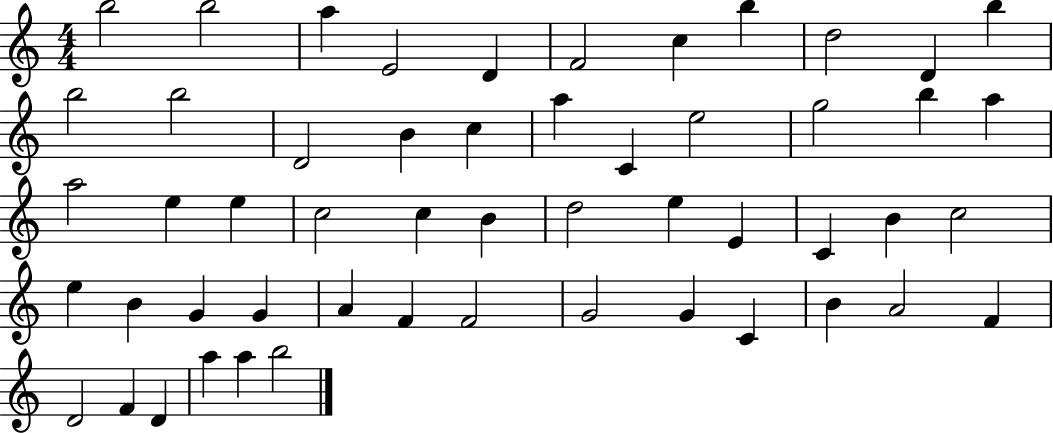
{
  \clef treble
  \numericTimeSignature
  \time 4/4
  \key c \major
  b''2 b''2 | a''4 e'2 d'4 | f'2 c''4 b''4 | d''2 d'4 b''4 | \break b''2 b''2 | d'2 b'4 c''4 | a''4 c'4 e''2 | g''2 b''4 a''4 | \break a''2 e''4 e''4 | c''2 c''4 b'4 | d''2 e''4 e'4 | c'4 b'4 c''2 | \break e''4 b'4 g'4 g'4 | a'4 f'4 f'2 | g'2 g'4 c'4 | b'4 a'2 f'4 | \break d'2 f'4 d'4 | a''4 a''4 b''2 | \bar "|."
}